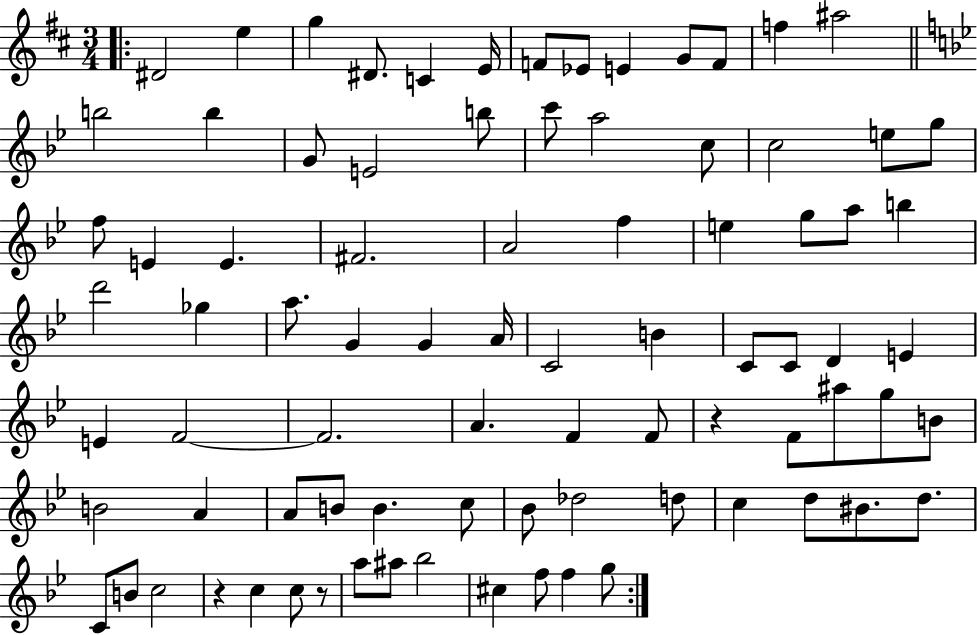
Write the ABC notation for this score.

X:1
T:
M:3/4
L:1/8
K:D
|: ^D4 e2 | g2 ^D3/2 =C2 E/2 | =F _E =E2 G =F | =f2 ^a4 ||
K:Bb
=b4 =b2 | G =E4 =b | c' a4 c | c4 =e g |
f =E2 =E3 | ^F6 | A4 f2 | =e2 g a =b2 |
d'4 _g2 | a3/2 G2 G2 A/2 | C4 =B2 | C C D2 =E2 |
=E2 F4- | F6 | A3 F2 F | z2 F ^a g =B |
=B4 A2 | A =B =B3 c | B _d4 =d | c2 d ^B3/2 d3/2 |
C =B c4 | z2 c2 c z | a ^a b4 | ^c2 f f2 g :|